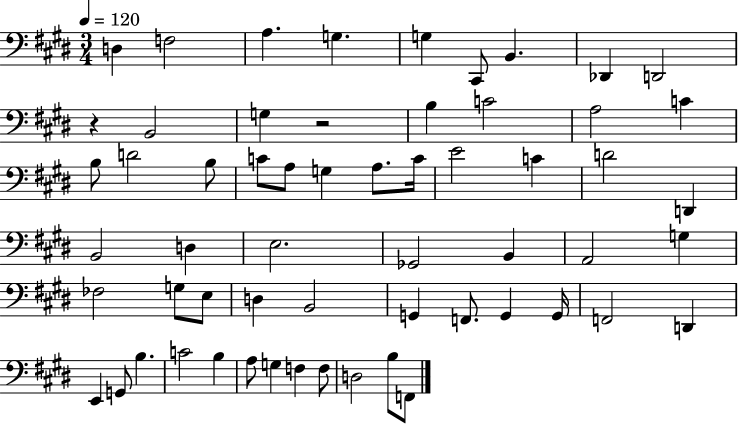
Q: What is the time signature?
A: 3/4